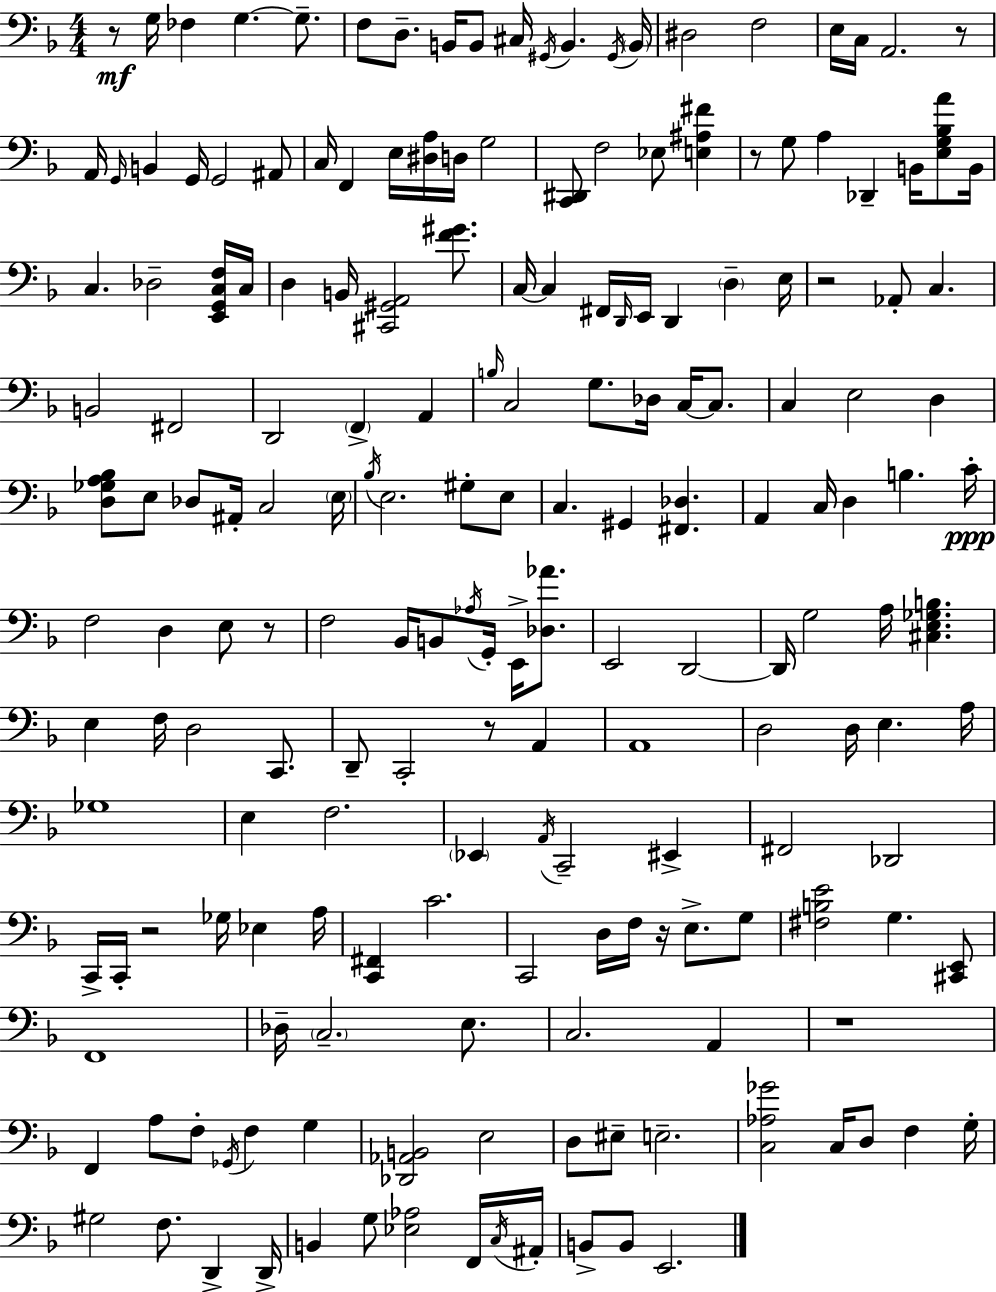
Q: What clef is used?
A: bass